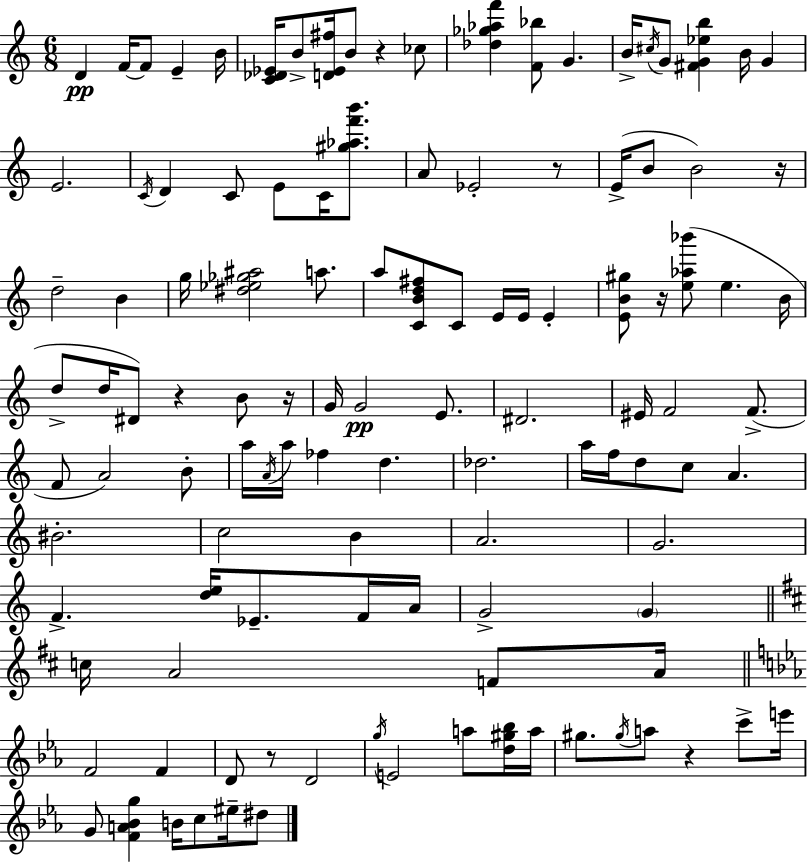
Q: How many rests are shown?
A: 8